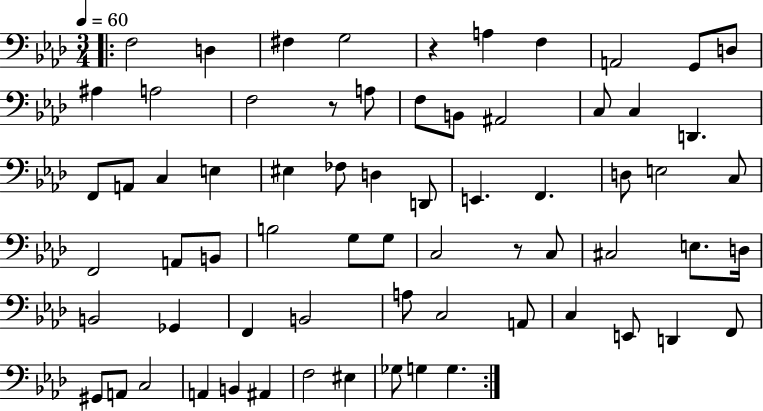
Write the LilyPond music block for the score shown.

{
  \clef bass
  \numericTimeSignature
  \time 3/4
  \key aes \major
  \tempo 4 = 60
  \repeat volta 2 { \bar ".|:" f2 d4 | fis4 g2 | r4 a4 f4 | a,2 g,8 d8 | \break ais4 a2 | f2 r8 a8 | f8 b,8 ais,2 | c8 c4 d,4. | \break f,8 a,8 c4 e4 | eis4 fes8 d4 d,8 | e,4. f,4. | d8 e2 c8 | \break f,2 a,8 b,8 | b2 g8 g8 | c2 r8 c8 | cis2 e8. d16 | \break b,2 ges,4 | f,4 b,2 | a8 c2 a,8 | c4 e,8 d,4 f,8 | \break gis,8 a,8 c2 | a,4 b,4 ais,4 | f2 eis4 | ges8 g4 g4. | \break }
}